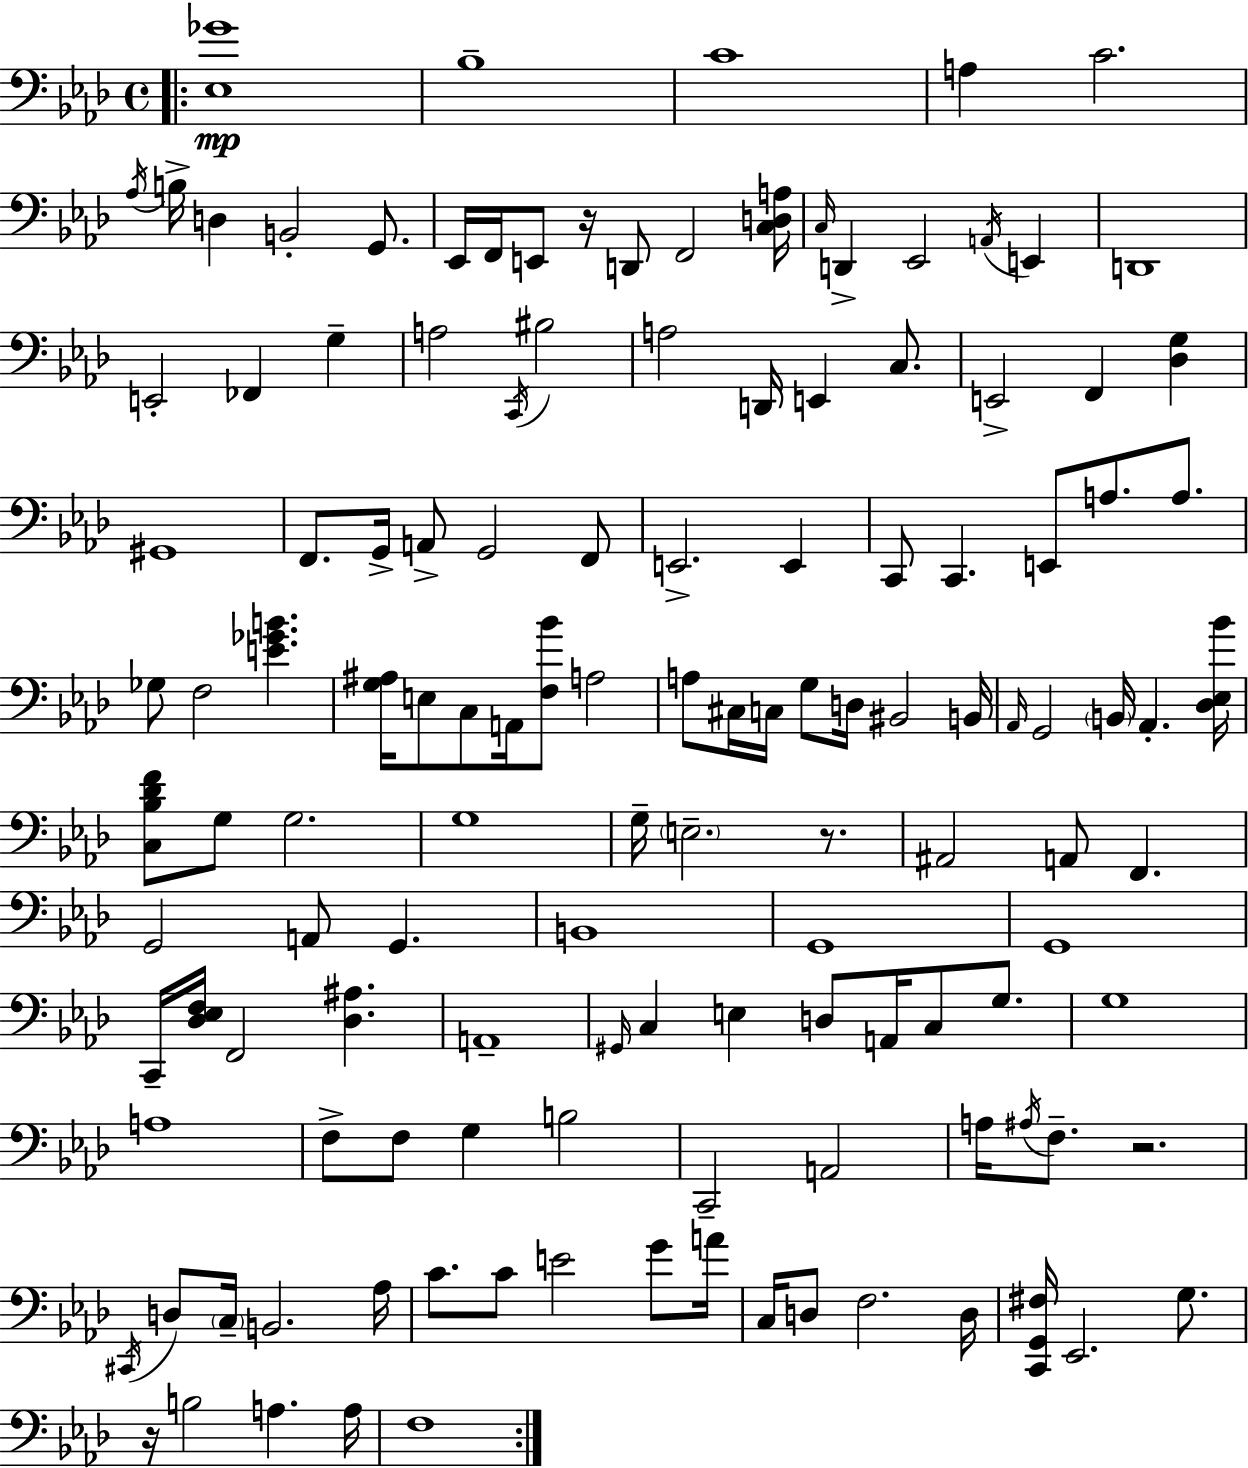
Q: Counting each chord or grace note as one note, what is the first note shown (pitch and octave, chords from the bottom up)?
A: [Eb3,Gb4]